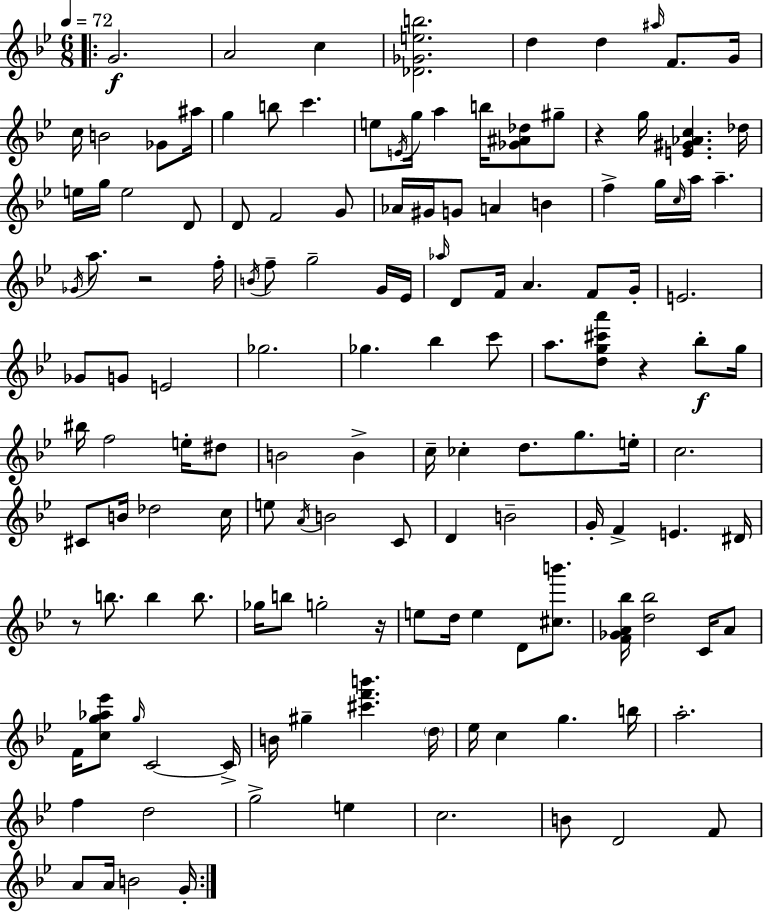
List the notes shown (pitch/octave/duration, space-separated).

G4/h. A4/h C5/q [Db4,Gb4,E5,B5]/h. D5/q D5/q {A#5/s} F4/e. G4/s C5/s B4/h Gb4/e A#5/s G5/q B5/e C6/q. E5/e {E4/s} G5/s A5/q B5/s [Gb4,A#4,Db5]/e G#5/e R/q G5/s [E4,G#4,Ab4,C5]/q. Db5/s E5/s G5/s E5/h D4/e D4/e F4/h G4/e Ab4/s G#4/s G4/e A4/q B4/q F5/q G5/s {C5/s} A5/s A5/q. {Gb4/s} A5/e. R/h F5/s {B4/s} F5/e G5/h G4/s Eb4/s {Ab5/s} D4/e F4/s A4/q. F4/e G4/s E4/h. Gb4/e G4/e E4/h Gb5/h. Gb5/q. Bb5/q C6/e A5/e. [D5,G5,C#6,A6]/e R/q Bb5/e G5/s B#5/s F5/h E5/s D#5/e B4/h B4/q C5/s Cb5/q D5/e. G5/e. E5/s C5/h. C#4/e B4/s Db5/h C5/s E5/e {A4/s} B4/h C4/e D4/q B4/h G4/s F4/q E4/q. D#4/s R/e B5/e. B5/q B5/e. Gb5/s B5/e G5/h R/s E5/e D5/s E5/q D4/e [C#5,B6]/e. [F4,Gb4,A4,Bb5]/s [D5,Bb5]/h C4/s A4/e F4/s [C5,G5,Ab5,Eb6]/e {G5/s} C4/h C4/s B4/s G#5/q [C#6,F6,B6]/q. D5/s Eb5/s C5/q G5/q. B5/s A5/h. F5/q D5/h G5/h E5/q C5/h. B4/e D4/h F4/e A4/e A4/s B4/h G4/s